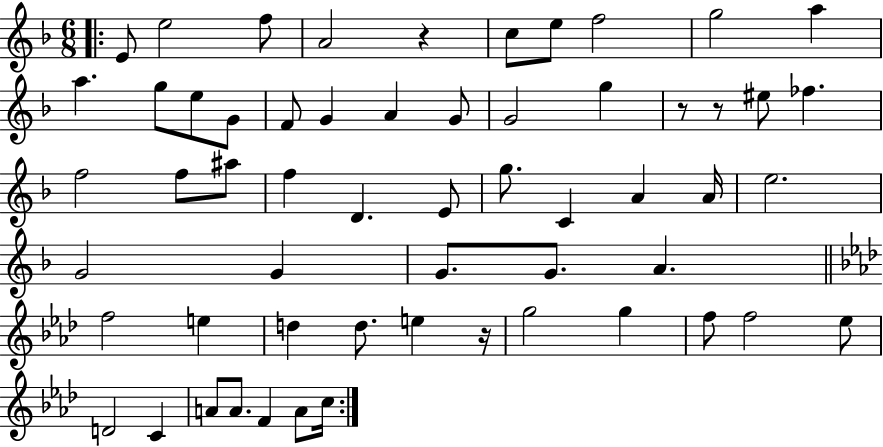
E4/e E5/h F5/e A4/h R/q C5/e E5/e F5/h G5/h A5/q A5/q. G5/e E5/e G4/e F4/e G4/q A4/q G4/e G4/h G5/q R/e R/e E#5/e Fb5/q. F5/h F5/e A#5/e F5/q D4/q. E4/e G5/e. C4/q A4/q A4/s E5/h. G4/h G4/q G4/e. G4/e. A4/q. F5/h E5/q D5/q D5/e. E5/q R/s G5/h G5/q F5/e F5/h Eb5/e D4/h C4/q A4/e A4/e. F4/q A4/e C5/s